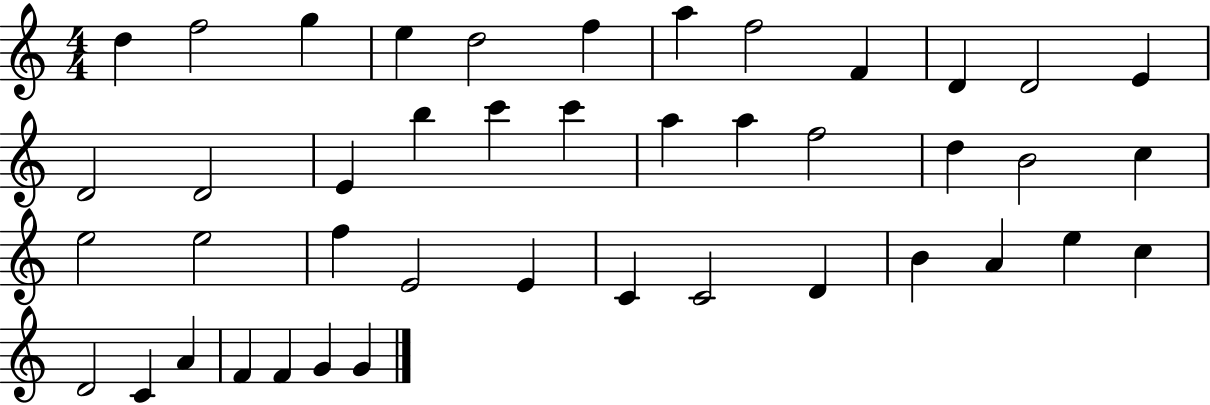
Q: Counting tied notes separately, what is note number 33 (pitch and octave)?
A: B4